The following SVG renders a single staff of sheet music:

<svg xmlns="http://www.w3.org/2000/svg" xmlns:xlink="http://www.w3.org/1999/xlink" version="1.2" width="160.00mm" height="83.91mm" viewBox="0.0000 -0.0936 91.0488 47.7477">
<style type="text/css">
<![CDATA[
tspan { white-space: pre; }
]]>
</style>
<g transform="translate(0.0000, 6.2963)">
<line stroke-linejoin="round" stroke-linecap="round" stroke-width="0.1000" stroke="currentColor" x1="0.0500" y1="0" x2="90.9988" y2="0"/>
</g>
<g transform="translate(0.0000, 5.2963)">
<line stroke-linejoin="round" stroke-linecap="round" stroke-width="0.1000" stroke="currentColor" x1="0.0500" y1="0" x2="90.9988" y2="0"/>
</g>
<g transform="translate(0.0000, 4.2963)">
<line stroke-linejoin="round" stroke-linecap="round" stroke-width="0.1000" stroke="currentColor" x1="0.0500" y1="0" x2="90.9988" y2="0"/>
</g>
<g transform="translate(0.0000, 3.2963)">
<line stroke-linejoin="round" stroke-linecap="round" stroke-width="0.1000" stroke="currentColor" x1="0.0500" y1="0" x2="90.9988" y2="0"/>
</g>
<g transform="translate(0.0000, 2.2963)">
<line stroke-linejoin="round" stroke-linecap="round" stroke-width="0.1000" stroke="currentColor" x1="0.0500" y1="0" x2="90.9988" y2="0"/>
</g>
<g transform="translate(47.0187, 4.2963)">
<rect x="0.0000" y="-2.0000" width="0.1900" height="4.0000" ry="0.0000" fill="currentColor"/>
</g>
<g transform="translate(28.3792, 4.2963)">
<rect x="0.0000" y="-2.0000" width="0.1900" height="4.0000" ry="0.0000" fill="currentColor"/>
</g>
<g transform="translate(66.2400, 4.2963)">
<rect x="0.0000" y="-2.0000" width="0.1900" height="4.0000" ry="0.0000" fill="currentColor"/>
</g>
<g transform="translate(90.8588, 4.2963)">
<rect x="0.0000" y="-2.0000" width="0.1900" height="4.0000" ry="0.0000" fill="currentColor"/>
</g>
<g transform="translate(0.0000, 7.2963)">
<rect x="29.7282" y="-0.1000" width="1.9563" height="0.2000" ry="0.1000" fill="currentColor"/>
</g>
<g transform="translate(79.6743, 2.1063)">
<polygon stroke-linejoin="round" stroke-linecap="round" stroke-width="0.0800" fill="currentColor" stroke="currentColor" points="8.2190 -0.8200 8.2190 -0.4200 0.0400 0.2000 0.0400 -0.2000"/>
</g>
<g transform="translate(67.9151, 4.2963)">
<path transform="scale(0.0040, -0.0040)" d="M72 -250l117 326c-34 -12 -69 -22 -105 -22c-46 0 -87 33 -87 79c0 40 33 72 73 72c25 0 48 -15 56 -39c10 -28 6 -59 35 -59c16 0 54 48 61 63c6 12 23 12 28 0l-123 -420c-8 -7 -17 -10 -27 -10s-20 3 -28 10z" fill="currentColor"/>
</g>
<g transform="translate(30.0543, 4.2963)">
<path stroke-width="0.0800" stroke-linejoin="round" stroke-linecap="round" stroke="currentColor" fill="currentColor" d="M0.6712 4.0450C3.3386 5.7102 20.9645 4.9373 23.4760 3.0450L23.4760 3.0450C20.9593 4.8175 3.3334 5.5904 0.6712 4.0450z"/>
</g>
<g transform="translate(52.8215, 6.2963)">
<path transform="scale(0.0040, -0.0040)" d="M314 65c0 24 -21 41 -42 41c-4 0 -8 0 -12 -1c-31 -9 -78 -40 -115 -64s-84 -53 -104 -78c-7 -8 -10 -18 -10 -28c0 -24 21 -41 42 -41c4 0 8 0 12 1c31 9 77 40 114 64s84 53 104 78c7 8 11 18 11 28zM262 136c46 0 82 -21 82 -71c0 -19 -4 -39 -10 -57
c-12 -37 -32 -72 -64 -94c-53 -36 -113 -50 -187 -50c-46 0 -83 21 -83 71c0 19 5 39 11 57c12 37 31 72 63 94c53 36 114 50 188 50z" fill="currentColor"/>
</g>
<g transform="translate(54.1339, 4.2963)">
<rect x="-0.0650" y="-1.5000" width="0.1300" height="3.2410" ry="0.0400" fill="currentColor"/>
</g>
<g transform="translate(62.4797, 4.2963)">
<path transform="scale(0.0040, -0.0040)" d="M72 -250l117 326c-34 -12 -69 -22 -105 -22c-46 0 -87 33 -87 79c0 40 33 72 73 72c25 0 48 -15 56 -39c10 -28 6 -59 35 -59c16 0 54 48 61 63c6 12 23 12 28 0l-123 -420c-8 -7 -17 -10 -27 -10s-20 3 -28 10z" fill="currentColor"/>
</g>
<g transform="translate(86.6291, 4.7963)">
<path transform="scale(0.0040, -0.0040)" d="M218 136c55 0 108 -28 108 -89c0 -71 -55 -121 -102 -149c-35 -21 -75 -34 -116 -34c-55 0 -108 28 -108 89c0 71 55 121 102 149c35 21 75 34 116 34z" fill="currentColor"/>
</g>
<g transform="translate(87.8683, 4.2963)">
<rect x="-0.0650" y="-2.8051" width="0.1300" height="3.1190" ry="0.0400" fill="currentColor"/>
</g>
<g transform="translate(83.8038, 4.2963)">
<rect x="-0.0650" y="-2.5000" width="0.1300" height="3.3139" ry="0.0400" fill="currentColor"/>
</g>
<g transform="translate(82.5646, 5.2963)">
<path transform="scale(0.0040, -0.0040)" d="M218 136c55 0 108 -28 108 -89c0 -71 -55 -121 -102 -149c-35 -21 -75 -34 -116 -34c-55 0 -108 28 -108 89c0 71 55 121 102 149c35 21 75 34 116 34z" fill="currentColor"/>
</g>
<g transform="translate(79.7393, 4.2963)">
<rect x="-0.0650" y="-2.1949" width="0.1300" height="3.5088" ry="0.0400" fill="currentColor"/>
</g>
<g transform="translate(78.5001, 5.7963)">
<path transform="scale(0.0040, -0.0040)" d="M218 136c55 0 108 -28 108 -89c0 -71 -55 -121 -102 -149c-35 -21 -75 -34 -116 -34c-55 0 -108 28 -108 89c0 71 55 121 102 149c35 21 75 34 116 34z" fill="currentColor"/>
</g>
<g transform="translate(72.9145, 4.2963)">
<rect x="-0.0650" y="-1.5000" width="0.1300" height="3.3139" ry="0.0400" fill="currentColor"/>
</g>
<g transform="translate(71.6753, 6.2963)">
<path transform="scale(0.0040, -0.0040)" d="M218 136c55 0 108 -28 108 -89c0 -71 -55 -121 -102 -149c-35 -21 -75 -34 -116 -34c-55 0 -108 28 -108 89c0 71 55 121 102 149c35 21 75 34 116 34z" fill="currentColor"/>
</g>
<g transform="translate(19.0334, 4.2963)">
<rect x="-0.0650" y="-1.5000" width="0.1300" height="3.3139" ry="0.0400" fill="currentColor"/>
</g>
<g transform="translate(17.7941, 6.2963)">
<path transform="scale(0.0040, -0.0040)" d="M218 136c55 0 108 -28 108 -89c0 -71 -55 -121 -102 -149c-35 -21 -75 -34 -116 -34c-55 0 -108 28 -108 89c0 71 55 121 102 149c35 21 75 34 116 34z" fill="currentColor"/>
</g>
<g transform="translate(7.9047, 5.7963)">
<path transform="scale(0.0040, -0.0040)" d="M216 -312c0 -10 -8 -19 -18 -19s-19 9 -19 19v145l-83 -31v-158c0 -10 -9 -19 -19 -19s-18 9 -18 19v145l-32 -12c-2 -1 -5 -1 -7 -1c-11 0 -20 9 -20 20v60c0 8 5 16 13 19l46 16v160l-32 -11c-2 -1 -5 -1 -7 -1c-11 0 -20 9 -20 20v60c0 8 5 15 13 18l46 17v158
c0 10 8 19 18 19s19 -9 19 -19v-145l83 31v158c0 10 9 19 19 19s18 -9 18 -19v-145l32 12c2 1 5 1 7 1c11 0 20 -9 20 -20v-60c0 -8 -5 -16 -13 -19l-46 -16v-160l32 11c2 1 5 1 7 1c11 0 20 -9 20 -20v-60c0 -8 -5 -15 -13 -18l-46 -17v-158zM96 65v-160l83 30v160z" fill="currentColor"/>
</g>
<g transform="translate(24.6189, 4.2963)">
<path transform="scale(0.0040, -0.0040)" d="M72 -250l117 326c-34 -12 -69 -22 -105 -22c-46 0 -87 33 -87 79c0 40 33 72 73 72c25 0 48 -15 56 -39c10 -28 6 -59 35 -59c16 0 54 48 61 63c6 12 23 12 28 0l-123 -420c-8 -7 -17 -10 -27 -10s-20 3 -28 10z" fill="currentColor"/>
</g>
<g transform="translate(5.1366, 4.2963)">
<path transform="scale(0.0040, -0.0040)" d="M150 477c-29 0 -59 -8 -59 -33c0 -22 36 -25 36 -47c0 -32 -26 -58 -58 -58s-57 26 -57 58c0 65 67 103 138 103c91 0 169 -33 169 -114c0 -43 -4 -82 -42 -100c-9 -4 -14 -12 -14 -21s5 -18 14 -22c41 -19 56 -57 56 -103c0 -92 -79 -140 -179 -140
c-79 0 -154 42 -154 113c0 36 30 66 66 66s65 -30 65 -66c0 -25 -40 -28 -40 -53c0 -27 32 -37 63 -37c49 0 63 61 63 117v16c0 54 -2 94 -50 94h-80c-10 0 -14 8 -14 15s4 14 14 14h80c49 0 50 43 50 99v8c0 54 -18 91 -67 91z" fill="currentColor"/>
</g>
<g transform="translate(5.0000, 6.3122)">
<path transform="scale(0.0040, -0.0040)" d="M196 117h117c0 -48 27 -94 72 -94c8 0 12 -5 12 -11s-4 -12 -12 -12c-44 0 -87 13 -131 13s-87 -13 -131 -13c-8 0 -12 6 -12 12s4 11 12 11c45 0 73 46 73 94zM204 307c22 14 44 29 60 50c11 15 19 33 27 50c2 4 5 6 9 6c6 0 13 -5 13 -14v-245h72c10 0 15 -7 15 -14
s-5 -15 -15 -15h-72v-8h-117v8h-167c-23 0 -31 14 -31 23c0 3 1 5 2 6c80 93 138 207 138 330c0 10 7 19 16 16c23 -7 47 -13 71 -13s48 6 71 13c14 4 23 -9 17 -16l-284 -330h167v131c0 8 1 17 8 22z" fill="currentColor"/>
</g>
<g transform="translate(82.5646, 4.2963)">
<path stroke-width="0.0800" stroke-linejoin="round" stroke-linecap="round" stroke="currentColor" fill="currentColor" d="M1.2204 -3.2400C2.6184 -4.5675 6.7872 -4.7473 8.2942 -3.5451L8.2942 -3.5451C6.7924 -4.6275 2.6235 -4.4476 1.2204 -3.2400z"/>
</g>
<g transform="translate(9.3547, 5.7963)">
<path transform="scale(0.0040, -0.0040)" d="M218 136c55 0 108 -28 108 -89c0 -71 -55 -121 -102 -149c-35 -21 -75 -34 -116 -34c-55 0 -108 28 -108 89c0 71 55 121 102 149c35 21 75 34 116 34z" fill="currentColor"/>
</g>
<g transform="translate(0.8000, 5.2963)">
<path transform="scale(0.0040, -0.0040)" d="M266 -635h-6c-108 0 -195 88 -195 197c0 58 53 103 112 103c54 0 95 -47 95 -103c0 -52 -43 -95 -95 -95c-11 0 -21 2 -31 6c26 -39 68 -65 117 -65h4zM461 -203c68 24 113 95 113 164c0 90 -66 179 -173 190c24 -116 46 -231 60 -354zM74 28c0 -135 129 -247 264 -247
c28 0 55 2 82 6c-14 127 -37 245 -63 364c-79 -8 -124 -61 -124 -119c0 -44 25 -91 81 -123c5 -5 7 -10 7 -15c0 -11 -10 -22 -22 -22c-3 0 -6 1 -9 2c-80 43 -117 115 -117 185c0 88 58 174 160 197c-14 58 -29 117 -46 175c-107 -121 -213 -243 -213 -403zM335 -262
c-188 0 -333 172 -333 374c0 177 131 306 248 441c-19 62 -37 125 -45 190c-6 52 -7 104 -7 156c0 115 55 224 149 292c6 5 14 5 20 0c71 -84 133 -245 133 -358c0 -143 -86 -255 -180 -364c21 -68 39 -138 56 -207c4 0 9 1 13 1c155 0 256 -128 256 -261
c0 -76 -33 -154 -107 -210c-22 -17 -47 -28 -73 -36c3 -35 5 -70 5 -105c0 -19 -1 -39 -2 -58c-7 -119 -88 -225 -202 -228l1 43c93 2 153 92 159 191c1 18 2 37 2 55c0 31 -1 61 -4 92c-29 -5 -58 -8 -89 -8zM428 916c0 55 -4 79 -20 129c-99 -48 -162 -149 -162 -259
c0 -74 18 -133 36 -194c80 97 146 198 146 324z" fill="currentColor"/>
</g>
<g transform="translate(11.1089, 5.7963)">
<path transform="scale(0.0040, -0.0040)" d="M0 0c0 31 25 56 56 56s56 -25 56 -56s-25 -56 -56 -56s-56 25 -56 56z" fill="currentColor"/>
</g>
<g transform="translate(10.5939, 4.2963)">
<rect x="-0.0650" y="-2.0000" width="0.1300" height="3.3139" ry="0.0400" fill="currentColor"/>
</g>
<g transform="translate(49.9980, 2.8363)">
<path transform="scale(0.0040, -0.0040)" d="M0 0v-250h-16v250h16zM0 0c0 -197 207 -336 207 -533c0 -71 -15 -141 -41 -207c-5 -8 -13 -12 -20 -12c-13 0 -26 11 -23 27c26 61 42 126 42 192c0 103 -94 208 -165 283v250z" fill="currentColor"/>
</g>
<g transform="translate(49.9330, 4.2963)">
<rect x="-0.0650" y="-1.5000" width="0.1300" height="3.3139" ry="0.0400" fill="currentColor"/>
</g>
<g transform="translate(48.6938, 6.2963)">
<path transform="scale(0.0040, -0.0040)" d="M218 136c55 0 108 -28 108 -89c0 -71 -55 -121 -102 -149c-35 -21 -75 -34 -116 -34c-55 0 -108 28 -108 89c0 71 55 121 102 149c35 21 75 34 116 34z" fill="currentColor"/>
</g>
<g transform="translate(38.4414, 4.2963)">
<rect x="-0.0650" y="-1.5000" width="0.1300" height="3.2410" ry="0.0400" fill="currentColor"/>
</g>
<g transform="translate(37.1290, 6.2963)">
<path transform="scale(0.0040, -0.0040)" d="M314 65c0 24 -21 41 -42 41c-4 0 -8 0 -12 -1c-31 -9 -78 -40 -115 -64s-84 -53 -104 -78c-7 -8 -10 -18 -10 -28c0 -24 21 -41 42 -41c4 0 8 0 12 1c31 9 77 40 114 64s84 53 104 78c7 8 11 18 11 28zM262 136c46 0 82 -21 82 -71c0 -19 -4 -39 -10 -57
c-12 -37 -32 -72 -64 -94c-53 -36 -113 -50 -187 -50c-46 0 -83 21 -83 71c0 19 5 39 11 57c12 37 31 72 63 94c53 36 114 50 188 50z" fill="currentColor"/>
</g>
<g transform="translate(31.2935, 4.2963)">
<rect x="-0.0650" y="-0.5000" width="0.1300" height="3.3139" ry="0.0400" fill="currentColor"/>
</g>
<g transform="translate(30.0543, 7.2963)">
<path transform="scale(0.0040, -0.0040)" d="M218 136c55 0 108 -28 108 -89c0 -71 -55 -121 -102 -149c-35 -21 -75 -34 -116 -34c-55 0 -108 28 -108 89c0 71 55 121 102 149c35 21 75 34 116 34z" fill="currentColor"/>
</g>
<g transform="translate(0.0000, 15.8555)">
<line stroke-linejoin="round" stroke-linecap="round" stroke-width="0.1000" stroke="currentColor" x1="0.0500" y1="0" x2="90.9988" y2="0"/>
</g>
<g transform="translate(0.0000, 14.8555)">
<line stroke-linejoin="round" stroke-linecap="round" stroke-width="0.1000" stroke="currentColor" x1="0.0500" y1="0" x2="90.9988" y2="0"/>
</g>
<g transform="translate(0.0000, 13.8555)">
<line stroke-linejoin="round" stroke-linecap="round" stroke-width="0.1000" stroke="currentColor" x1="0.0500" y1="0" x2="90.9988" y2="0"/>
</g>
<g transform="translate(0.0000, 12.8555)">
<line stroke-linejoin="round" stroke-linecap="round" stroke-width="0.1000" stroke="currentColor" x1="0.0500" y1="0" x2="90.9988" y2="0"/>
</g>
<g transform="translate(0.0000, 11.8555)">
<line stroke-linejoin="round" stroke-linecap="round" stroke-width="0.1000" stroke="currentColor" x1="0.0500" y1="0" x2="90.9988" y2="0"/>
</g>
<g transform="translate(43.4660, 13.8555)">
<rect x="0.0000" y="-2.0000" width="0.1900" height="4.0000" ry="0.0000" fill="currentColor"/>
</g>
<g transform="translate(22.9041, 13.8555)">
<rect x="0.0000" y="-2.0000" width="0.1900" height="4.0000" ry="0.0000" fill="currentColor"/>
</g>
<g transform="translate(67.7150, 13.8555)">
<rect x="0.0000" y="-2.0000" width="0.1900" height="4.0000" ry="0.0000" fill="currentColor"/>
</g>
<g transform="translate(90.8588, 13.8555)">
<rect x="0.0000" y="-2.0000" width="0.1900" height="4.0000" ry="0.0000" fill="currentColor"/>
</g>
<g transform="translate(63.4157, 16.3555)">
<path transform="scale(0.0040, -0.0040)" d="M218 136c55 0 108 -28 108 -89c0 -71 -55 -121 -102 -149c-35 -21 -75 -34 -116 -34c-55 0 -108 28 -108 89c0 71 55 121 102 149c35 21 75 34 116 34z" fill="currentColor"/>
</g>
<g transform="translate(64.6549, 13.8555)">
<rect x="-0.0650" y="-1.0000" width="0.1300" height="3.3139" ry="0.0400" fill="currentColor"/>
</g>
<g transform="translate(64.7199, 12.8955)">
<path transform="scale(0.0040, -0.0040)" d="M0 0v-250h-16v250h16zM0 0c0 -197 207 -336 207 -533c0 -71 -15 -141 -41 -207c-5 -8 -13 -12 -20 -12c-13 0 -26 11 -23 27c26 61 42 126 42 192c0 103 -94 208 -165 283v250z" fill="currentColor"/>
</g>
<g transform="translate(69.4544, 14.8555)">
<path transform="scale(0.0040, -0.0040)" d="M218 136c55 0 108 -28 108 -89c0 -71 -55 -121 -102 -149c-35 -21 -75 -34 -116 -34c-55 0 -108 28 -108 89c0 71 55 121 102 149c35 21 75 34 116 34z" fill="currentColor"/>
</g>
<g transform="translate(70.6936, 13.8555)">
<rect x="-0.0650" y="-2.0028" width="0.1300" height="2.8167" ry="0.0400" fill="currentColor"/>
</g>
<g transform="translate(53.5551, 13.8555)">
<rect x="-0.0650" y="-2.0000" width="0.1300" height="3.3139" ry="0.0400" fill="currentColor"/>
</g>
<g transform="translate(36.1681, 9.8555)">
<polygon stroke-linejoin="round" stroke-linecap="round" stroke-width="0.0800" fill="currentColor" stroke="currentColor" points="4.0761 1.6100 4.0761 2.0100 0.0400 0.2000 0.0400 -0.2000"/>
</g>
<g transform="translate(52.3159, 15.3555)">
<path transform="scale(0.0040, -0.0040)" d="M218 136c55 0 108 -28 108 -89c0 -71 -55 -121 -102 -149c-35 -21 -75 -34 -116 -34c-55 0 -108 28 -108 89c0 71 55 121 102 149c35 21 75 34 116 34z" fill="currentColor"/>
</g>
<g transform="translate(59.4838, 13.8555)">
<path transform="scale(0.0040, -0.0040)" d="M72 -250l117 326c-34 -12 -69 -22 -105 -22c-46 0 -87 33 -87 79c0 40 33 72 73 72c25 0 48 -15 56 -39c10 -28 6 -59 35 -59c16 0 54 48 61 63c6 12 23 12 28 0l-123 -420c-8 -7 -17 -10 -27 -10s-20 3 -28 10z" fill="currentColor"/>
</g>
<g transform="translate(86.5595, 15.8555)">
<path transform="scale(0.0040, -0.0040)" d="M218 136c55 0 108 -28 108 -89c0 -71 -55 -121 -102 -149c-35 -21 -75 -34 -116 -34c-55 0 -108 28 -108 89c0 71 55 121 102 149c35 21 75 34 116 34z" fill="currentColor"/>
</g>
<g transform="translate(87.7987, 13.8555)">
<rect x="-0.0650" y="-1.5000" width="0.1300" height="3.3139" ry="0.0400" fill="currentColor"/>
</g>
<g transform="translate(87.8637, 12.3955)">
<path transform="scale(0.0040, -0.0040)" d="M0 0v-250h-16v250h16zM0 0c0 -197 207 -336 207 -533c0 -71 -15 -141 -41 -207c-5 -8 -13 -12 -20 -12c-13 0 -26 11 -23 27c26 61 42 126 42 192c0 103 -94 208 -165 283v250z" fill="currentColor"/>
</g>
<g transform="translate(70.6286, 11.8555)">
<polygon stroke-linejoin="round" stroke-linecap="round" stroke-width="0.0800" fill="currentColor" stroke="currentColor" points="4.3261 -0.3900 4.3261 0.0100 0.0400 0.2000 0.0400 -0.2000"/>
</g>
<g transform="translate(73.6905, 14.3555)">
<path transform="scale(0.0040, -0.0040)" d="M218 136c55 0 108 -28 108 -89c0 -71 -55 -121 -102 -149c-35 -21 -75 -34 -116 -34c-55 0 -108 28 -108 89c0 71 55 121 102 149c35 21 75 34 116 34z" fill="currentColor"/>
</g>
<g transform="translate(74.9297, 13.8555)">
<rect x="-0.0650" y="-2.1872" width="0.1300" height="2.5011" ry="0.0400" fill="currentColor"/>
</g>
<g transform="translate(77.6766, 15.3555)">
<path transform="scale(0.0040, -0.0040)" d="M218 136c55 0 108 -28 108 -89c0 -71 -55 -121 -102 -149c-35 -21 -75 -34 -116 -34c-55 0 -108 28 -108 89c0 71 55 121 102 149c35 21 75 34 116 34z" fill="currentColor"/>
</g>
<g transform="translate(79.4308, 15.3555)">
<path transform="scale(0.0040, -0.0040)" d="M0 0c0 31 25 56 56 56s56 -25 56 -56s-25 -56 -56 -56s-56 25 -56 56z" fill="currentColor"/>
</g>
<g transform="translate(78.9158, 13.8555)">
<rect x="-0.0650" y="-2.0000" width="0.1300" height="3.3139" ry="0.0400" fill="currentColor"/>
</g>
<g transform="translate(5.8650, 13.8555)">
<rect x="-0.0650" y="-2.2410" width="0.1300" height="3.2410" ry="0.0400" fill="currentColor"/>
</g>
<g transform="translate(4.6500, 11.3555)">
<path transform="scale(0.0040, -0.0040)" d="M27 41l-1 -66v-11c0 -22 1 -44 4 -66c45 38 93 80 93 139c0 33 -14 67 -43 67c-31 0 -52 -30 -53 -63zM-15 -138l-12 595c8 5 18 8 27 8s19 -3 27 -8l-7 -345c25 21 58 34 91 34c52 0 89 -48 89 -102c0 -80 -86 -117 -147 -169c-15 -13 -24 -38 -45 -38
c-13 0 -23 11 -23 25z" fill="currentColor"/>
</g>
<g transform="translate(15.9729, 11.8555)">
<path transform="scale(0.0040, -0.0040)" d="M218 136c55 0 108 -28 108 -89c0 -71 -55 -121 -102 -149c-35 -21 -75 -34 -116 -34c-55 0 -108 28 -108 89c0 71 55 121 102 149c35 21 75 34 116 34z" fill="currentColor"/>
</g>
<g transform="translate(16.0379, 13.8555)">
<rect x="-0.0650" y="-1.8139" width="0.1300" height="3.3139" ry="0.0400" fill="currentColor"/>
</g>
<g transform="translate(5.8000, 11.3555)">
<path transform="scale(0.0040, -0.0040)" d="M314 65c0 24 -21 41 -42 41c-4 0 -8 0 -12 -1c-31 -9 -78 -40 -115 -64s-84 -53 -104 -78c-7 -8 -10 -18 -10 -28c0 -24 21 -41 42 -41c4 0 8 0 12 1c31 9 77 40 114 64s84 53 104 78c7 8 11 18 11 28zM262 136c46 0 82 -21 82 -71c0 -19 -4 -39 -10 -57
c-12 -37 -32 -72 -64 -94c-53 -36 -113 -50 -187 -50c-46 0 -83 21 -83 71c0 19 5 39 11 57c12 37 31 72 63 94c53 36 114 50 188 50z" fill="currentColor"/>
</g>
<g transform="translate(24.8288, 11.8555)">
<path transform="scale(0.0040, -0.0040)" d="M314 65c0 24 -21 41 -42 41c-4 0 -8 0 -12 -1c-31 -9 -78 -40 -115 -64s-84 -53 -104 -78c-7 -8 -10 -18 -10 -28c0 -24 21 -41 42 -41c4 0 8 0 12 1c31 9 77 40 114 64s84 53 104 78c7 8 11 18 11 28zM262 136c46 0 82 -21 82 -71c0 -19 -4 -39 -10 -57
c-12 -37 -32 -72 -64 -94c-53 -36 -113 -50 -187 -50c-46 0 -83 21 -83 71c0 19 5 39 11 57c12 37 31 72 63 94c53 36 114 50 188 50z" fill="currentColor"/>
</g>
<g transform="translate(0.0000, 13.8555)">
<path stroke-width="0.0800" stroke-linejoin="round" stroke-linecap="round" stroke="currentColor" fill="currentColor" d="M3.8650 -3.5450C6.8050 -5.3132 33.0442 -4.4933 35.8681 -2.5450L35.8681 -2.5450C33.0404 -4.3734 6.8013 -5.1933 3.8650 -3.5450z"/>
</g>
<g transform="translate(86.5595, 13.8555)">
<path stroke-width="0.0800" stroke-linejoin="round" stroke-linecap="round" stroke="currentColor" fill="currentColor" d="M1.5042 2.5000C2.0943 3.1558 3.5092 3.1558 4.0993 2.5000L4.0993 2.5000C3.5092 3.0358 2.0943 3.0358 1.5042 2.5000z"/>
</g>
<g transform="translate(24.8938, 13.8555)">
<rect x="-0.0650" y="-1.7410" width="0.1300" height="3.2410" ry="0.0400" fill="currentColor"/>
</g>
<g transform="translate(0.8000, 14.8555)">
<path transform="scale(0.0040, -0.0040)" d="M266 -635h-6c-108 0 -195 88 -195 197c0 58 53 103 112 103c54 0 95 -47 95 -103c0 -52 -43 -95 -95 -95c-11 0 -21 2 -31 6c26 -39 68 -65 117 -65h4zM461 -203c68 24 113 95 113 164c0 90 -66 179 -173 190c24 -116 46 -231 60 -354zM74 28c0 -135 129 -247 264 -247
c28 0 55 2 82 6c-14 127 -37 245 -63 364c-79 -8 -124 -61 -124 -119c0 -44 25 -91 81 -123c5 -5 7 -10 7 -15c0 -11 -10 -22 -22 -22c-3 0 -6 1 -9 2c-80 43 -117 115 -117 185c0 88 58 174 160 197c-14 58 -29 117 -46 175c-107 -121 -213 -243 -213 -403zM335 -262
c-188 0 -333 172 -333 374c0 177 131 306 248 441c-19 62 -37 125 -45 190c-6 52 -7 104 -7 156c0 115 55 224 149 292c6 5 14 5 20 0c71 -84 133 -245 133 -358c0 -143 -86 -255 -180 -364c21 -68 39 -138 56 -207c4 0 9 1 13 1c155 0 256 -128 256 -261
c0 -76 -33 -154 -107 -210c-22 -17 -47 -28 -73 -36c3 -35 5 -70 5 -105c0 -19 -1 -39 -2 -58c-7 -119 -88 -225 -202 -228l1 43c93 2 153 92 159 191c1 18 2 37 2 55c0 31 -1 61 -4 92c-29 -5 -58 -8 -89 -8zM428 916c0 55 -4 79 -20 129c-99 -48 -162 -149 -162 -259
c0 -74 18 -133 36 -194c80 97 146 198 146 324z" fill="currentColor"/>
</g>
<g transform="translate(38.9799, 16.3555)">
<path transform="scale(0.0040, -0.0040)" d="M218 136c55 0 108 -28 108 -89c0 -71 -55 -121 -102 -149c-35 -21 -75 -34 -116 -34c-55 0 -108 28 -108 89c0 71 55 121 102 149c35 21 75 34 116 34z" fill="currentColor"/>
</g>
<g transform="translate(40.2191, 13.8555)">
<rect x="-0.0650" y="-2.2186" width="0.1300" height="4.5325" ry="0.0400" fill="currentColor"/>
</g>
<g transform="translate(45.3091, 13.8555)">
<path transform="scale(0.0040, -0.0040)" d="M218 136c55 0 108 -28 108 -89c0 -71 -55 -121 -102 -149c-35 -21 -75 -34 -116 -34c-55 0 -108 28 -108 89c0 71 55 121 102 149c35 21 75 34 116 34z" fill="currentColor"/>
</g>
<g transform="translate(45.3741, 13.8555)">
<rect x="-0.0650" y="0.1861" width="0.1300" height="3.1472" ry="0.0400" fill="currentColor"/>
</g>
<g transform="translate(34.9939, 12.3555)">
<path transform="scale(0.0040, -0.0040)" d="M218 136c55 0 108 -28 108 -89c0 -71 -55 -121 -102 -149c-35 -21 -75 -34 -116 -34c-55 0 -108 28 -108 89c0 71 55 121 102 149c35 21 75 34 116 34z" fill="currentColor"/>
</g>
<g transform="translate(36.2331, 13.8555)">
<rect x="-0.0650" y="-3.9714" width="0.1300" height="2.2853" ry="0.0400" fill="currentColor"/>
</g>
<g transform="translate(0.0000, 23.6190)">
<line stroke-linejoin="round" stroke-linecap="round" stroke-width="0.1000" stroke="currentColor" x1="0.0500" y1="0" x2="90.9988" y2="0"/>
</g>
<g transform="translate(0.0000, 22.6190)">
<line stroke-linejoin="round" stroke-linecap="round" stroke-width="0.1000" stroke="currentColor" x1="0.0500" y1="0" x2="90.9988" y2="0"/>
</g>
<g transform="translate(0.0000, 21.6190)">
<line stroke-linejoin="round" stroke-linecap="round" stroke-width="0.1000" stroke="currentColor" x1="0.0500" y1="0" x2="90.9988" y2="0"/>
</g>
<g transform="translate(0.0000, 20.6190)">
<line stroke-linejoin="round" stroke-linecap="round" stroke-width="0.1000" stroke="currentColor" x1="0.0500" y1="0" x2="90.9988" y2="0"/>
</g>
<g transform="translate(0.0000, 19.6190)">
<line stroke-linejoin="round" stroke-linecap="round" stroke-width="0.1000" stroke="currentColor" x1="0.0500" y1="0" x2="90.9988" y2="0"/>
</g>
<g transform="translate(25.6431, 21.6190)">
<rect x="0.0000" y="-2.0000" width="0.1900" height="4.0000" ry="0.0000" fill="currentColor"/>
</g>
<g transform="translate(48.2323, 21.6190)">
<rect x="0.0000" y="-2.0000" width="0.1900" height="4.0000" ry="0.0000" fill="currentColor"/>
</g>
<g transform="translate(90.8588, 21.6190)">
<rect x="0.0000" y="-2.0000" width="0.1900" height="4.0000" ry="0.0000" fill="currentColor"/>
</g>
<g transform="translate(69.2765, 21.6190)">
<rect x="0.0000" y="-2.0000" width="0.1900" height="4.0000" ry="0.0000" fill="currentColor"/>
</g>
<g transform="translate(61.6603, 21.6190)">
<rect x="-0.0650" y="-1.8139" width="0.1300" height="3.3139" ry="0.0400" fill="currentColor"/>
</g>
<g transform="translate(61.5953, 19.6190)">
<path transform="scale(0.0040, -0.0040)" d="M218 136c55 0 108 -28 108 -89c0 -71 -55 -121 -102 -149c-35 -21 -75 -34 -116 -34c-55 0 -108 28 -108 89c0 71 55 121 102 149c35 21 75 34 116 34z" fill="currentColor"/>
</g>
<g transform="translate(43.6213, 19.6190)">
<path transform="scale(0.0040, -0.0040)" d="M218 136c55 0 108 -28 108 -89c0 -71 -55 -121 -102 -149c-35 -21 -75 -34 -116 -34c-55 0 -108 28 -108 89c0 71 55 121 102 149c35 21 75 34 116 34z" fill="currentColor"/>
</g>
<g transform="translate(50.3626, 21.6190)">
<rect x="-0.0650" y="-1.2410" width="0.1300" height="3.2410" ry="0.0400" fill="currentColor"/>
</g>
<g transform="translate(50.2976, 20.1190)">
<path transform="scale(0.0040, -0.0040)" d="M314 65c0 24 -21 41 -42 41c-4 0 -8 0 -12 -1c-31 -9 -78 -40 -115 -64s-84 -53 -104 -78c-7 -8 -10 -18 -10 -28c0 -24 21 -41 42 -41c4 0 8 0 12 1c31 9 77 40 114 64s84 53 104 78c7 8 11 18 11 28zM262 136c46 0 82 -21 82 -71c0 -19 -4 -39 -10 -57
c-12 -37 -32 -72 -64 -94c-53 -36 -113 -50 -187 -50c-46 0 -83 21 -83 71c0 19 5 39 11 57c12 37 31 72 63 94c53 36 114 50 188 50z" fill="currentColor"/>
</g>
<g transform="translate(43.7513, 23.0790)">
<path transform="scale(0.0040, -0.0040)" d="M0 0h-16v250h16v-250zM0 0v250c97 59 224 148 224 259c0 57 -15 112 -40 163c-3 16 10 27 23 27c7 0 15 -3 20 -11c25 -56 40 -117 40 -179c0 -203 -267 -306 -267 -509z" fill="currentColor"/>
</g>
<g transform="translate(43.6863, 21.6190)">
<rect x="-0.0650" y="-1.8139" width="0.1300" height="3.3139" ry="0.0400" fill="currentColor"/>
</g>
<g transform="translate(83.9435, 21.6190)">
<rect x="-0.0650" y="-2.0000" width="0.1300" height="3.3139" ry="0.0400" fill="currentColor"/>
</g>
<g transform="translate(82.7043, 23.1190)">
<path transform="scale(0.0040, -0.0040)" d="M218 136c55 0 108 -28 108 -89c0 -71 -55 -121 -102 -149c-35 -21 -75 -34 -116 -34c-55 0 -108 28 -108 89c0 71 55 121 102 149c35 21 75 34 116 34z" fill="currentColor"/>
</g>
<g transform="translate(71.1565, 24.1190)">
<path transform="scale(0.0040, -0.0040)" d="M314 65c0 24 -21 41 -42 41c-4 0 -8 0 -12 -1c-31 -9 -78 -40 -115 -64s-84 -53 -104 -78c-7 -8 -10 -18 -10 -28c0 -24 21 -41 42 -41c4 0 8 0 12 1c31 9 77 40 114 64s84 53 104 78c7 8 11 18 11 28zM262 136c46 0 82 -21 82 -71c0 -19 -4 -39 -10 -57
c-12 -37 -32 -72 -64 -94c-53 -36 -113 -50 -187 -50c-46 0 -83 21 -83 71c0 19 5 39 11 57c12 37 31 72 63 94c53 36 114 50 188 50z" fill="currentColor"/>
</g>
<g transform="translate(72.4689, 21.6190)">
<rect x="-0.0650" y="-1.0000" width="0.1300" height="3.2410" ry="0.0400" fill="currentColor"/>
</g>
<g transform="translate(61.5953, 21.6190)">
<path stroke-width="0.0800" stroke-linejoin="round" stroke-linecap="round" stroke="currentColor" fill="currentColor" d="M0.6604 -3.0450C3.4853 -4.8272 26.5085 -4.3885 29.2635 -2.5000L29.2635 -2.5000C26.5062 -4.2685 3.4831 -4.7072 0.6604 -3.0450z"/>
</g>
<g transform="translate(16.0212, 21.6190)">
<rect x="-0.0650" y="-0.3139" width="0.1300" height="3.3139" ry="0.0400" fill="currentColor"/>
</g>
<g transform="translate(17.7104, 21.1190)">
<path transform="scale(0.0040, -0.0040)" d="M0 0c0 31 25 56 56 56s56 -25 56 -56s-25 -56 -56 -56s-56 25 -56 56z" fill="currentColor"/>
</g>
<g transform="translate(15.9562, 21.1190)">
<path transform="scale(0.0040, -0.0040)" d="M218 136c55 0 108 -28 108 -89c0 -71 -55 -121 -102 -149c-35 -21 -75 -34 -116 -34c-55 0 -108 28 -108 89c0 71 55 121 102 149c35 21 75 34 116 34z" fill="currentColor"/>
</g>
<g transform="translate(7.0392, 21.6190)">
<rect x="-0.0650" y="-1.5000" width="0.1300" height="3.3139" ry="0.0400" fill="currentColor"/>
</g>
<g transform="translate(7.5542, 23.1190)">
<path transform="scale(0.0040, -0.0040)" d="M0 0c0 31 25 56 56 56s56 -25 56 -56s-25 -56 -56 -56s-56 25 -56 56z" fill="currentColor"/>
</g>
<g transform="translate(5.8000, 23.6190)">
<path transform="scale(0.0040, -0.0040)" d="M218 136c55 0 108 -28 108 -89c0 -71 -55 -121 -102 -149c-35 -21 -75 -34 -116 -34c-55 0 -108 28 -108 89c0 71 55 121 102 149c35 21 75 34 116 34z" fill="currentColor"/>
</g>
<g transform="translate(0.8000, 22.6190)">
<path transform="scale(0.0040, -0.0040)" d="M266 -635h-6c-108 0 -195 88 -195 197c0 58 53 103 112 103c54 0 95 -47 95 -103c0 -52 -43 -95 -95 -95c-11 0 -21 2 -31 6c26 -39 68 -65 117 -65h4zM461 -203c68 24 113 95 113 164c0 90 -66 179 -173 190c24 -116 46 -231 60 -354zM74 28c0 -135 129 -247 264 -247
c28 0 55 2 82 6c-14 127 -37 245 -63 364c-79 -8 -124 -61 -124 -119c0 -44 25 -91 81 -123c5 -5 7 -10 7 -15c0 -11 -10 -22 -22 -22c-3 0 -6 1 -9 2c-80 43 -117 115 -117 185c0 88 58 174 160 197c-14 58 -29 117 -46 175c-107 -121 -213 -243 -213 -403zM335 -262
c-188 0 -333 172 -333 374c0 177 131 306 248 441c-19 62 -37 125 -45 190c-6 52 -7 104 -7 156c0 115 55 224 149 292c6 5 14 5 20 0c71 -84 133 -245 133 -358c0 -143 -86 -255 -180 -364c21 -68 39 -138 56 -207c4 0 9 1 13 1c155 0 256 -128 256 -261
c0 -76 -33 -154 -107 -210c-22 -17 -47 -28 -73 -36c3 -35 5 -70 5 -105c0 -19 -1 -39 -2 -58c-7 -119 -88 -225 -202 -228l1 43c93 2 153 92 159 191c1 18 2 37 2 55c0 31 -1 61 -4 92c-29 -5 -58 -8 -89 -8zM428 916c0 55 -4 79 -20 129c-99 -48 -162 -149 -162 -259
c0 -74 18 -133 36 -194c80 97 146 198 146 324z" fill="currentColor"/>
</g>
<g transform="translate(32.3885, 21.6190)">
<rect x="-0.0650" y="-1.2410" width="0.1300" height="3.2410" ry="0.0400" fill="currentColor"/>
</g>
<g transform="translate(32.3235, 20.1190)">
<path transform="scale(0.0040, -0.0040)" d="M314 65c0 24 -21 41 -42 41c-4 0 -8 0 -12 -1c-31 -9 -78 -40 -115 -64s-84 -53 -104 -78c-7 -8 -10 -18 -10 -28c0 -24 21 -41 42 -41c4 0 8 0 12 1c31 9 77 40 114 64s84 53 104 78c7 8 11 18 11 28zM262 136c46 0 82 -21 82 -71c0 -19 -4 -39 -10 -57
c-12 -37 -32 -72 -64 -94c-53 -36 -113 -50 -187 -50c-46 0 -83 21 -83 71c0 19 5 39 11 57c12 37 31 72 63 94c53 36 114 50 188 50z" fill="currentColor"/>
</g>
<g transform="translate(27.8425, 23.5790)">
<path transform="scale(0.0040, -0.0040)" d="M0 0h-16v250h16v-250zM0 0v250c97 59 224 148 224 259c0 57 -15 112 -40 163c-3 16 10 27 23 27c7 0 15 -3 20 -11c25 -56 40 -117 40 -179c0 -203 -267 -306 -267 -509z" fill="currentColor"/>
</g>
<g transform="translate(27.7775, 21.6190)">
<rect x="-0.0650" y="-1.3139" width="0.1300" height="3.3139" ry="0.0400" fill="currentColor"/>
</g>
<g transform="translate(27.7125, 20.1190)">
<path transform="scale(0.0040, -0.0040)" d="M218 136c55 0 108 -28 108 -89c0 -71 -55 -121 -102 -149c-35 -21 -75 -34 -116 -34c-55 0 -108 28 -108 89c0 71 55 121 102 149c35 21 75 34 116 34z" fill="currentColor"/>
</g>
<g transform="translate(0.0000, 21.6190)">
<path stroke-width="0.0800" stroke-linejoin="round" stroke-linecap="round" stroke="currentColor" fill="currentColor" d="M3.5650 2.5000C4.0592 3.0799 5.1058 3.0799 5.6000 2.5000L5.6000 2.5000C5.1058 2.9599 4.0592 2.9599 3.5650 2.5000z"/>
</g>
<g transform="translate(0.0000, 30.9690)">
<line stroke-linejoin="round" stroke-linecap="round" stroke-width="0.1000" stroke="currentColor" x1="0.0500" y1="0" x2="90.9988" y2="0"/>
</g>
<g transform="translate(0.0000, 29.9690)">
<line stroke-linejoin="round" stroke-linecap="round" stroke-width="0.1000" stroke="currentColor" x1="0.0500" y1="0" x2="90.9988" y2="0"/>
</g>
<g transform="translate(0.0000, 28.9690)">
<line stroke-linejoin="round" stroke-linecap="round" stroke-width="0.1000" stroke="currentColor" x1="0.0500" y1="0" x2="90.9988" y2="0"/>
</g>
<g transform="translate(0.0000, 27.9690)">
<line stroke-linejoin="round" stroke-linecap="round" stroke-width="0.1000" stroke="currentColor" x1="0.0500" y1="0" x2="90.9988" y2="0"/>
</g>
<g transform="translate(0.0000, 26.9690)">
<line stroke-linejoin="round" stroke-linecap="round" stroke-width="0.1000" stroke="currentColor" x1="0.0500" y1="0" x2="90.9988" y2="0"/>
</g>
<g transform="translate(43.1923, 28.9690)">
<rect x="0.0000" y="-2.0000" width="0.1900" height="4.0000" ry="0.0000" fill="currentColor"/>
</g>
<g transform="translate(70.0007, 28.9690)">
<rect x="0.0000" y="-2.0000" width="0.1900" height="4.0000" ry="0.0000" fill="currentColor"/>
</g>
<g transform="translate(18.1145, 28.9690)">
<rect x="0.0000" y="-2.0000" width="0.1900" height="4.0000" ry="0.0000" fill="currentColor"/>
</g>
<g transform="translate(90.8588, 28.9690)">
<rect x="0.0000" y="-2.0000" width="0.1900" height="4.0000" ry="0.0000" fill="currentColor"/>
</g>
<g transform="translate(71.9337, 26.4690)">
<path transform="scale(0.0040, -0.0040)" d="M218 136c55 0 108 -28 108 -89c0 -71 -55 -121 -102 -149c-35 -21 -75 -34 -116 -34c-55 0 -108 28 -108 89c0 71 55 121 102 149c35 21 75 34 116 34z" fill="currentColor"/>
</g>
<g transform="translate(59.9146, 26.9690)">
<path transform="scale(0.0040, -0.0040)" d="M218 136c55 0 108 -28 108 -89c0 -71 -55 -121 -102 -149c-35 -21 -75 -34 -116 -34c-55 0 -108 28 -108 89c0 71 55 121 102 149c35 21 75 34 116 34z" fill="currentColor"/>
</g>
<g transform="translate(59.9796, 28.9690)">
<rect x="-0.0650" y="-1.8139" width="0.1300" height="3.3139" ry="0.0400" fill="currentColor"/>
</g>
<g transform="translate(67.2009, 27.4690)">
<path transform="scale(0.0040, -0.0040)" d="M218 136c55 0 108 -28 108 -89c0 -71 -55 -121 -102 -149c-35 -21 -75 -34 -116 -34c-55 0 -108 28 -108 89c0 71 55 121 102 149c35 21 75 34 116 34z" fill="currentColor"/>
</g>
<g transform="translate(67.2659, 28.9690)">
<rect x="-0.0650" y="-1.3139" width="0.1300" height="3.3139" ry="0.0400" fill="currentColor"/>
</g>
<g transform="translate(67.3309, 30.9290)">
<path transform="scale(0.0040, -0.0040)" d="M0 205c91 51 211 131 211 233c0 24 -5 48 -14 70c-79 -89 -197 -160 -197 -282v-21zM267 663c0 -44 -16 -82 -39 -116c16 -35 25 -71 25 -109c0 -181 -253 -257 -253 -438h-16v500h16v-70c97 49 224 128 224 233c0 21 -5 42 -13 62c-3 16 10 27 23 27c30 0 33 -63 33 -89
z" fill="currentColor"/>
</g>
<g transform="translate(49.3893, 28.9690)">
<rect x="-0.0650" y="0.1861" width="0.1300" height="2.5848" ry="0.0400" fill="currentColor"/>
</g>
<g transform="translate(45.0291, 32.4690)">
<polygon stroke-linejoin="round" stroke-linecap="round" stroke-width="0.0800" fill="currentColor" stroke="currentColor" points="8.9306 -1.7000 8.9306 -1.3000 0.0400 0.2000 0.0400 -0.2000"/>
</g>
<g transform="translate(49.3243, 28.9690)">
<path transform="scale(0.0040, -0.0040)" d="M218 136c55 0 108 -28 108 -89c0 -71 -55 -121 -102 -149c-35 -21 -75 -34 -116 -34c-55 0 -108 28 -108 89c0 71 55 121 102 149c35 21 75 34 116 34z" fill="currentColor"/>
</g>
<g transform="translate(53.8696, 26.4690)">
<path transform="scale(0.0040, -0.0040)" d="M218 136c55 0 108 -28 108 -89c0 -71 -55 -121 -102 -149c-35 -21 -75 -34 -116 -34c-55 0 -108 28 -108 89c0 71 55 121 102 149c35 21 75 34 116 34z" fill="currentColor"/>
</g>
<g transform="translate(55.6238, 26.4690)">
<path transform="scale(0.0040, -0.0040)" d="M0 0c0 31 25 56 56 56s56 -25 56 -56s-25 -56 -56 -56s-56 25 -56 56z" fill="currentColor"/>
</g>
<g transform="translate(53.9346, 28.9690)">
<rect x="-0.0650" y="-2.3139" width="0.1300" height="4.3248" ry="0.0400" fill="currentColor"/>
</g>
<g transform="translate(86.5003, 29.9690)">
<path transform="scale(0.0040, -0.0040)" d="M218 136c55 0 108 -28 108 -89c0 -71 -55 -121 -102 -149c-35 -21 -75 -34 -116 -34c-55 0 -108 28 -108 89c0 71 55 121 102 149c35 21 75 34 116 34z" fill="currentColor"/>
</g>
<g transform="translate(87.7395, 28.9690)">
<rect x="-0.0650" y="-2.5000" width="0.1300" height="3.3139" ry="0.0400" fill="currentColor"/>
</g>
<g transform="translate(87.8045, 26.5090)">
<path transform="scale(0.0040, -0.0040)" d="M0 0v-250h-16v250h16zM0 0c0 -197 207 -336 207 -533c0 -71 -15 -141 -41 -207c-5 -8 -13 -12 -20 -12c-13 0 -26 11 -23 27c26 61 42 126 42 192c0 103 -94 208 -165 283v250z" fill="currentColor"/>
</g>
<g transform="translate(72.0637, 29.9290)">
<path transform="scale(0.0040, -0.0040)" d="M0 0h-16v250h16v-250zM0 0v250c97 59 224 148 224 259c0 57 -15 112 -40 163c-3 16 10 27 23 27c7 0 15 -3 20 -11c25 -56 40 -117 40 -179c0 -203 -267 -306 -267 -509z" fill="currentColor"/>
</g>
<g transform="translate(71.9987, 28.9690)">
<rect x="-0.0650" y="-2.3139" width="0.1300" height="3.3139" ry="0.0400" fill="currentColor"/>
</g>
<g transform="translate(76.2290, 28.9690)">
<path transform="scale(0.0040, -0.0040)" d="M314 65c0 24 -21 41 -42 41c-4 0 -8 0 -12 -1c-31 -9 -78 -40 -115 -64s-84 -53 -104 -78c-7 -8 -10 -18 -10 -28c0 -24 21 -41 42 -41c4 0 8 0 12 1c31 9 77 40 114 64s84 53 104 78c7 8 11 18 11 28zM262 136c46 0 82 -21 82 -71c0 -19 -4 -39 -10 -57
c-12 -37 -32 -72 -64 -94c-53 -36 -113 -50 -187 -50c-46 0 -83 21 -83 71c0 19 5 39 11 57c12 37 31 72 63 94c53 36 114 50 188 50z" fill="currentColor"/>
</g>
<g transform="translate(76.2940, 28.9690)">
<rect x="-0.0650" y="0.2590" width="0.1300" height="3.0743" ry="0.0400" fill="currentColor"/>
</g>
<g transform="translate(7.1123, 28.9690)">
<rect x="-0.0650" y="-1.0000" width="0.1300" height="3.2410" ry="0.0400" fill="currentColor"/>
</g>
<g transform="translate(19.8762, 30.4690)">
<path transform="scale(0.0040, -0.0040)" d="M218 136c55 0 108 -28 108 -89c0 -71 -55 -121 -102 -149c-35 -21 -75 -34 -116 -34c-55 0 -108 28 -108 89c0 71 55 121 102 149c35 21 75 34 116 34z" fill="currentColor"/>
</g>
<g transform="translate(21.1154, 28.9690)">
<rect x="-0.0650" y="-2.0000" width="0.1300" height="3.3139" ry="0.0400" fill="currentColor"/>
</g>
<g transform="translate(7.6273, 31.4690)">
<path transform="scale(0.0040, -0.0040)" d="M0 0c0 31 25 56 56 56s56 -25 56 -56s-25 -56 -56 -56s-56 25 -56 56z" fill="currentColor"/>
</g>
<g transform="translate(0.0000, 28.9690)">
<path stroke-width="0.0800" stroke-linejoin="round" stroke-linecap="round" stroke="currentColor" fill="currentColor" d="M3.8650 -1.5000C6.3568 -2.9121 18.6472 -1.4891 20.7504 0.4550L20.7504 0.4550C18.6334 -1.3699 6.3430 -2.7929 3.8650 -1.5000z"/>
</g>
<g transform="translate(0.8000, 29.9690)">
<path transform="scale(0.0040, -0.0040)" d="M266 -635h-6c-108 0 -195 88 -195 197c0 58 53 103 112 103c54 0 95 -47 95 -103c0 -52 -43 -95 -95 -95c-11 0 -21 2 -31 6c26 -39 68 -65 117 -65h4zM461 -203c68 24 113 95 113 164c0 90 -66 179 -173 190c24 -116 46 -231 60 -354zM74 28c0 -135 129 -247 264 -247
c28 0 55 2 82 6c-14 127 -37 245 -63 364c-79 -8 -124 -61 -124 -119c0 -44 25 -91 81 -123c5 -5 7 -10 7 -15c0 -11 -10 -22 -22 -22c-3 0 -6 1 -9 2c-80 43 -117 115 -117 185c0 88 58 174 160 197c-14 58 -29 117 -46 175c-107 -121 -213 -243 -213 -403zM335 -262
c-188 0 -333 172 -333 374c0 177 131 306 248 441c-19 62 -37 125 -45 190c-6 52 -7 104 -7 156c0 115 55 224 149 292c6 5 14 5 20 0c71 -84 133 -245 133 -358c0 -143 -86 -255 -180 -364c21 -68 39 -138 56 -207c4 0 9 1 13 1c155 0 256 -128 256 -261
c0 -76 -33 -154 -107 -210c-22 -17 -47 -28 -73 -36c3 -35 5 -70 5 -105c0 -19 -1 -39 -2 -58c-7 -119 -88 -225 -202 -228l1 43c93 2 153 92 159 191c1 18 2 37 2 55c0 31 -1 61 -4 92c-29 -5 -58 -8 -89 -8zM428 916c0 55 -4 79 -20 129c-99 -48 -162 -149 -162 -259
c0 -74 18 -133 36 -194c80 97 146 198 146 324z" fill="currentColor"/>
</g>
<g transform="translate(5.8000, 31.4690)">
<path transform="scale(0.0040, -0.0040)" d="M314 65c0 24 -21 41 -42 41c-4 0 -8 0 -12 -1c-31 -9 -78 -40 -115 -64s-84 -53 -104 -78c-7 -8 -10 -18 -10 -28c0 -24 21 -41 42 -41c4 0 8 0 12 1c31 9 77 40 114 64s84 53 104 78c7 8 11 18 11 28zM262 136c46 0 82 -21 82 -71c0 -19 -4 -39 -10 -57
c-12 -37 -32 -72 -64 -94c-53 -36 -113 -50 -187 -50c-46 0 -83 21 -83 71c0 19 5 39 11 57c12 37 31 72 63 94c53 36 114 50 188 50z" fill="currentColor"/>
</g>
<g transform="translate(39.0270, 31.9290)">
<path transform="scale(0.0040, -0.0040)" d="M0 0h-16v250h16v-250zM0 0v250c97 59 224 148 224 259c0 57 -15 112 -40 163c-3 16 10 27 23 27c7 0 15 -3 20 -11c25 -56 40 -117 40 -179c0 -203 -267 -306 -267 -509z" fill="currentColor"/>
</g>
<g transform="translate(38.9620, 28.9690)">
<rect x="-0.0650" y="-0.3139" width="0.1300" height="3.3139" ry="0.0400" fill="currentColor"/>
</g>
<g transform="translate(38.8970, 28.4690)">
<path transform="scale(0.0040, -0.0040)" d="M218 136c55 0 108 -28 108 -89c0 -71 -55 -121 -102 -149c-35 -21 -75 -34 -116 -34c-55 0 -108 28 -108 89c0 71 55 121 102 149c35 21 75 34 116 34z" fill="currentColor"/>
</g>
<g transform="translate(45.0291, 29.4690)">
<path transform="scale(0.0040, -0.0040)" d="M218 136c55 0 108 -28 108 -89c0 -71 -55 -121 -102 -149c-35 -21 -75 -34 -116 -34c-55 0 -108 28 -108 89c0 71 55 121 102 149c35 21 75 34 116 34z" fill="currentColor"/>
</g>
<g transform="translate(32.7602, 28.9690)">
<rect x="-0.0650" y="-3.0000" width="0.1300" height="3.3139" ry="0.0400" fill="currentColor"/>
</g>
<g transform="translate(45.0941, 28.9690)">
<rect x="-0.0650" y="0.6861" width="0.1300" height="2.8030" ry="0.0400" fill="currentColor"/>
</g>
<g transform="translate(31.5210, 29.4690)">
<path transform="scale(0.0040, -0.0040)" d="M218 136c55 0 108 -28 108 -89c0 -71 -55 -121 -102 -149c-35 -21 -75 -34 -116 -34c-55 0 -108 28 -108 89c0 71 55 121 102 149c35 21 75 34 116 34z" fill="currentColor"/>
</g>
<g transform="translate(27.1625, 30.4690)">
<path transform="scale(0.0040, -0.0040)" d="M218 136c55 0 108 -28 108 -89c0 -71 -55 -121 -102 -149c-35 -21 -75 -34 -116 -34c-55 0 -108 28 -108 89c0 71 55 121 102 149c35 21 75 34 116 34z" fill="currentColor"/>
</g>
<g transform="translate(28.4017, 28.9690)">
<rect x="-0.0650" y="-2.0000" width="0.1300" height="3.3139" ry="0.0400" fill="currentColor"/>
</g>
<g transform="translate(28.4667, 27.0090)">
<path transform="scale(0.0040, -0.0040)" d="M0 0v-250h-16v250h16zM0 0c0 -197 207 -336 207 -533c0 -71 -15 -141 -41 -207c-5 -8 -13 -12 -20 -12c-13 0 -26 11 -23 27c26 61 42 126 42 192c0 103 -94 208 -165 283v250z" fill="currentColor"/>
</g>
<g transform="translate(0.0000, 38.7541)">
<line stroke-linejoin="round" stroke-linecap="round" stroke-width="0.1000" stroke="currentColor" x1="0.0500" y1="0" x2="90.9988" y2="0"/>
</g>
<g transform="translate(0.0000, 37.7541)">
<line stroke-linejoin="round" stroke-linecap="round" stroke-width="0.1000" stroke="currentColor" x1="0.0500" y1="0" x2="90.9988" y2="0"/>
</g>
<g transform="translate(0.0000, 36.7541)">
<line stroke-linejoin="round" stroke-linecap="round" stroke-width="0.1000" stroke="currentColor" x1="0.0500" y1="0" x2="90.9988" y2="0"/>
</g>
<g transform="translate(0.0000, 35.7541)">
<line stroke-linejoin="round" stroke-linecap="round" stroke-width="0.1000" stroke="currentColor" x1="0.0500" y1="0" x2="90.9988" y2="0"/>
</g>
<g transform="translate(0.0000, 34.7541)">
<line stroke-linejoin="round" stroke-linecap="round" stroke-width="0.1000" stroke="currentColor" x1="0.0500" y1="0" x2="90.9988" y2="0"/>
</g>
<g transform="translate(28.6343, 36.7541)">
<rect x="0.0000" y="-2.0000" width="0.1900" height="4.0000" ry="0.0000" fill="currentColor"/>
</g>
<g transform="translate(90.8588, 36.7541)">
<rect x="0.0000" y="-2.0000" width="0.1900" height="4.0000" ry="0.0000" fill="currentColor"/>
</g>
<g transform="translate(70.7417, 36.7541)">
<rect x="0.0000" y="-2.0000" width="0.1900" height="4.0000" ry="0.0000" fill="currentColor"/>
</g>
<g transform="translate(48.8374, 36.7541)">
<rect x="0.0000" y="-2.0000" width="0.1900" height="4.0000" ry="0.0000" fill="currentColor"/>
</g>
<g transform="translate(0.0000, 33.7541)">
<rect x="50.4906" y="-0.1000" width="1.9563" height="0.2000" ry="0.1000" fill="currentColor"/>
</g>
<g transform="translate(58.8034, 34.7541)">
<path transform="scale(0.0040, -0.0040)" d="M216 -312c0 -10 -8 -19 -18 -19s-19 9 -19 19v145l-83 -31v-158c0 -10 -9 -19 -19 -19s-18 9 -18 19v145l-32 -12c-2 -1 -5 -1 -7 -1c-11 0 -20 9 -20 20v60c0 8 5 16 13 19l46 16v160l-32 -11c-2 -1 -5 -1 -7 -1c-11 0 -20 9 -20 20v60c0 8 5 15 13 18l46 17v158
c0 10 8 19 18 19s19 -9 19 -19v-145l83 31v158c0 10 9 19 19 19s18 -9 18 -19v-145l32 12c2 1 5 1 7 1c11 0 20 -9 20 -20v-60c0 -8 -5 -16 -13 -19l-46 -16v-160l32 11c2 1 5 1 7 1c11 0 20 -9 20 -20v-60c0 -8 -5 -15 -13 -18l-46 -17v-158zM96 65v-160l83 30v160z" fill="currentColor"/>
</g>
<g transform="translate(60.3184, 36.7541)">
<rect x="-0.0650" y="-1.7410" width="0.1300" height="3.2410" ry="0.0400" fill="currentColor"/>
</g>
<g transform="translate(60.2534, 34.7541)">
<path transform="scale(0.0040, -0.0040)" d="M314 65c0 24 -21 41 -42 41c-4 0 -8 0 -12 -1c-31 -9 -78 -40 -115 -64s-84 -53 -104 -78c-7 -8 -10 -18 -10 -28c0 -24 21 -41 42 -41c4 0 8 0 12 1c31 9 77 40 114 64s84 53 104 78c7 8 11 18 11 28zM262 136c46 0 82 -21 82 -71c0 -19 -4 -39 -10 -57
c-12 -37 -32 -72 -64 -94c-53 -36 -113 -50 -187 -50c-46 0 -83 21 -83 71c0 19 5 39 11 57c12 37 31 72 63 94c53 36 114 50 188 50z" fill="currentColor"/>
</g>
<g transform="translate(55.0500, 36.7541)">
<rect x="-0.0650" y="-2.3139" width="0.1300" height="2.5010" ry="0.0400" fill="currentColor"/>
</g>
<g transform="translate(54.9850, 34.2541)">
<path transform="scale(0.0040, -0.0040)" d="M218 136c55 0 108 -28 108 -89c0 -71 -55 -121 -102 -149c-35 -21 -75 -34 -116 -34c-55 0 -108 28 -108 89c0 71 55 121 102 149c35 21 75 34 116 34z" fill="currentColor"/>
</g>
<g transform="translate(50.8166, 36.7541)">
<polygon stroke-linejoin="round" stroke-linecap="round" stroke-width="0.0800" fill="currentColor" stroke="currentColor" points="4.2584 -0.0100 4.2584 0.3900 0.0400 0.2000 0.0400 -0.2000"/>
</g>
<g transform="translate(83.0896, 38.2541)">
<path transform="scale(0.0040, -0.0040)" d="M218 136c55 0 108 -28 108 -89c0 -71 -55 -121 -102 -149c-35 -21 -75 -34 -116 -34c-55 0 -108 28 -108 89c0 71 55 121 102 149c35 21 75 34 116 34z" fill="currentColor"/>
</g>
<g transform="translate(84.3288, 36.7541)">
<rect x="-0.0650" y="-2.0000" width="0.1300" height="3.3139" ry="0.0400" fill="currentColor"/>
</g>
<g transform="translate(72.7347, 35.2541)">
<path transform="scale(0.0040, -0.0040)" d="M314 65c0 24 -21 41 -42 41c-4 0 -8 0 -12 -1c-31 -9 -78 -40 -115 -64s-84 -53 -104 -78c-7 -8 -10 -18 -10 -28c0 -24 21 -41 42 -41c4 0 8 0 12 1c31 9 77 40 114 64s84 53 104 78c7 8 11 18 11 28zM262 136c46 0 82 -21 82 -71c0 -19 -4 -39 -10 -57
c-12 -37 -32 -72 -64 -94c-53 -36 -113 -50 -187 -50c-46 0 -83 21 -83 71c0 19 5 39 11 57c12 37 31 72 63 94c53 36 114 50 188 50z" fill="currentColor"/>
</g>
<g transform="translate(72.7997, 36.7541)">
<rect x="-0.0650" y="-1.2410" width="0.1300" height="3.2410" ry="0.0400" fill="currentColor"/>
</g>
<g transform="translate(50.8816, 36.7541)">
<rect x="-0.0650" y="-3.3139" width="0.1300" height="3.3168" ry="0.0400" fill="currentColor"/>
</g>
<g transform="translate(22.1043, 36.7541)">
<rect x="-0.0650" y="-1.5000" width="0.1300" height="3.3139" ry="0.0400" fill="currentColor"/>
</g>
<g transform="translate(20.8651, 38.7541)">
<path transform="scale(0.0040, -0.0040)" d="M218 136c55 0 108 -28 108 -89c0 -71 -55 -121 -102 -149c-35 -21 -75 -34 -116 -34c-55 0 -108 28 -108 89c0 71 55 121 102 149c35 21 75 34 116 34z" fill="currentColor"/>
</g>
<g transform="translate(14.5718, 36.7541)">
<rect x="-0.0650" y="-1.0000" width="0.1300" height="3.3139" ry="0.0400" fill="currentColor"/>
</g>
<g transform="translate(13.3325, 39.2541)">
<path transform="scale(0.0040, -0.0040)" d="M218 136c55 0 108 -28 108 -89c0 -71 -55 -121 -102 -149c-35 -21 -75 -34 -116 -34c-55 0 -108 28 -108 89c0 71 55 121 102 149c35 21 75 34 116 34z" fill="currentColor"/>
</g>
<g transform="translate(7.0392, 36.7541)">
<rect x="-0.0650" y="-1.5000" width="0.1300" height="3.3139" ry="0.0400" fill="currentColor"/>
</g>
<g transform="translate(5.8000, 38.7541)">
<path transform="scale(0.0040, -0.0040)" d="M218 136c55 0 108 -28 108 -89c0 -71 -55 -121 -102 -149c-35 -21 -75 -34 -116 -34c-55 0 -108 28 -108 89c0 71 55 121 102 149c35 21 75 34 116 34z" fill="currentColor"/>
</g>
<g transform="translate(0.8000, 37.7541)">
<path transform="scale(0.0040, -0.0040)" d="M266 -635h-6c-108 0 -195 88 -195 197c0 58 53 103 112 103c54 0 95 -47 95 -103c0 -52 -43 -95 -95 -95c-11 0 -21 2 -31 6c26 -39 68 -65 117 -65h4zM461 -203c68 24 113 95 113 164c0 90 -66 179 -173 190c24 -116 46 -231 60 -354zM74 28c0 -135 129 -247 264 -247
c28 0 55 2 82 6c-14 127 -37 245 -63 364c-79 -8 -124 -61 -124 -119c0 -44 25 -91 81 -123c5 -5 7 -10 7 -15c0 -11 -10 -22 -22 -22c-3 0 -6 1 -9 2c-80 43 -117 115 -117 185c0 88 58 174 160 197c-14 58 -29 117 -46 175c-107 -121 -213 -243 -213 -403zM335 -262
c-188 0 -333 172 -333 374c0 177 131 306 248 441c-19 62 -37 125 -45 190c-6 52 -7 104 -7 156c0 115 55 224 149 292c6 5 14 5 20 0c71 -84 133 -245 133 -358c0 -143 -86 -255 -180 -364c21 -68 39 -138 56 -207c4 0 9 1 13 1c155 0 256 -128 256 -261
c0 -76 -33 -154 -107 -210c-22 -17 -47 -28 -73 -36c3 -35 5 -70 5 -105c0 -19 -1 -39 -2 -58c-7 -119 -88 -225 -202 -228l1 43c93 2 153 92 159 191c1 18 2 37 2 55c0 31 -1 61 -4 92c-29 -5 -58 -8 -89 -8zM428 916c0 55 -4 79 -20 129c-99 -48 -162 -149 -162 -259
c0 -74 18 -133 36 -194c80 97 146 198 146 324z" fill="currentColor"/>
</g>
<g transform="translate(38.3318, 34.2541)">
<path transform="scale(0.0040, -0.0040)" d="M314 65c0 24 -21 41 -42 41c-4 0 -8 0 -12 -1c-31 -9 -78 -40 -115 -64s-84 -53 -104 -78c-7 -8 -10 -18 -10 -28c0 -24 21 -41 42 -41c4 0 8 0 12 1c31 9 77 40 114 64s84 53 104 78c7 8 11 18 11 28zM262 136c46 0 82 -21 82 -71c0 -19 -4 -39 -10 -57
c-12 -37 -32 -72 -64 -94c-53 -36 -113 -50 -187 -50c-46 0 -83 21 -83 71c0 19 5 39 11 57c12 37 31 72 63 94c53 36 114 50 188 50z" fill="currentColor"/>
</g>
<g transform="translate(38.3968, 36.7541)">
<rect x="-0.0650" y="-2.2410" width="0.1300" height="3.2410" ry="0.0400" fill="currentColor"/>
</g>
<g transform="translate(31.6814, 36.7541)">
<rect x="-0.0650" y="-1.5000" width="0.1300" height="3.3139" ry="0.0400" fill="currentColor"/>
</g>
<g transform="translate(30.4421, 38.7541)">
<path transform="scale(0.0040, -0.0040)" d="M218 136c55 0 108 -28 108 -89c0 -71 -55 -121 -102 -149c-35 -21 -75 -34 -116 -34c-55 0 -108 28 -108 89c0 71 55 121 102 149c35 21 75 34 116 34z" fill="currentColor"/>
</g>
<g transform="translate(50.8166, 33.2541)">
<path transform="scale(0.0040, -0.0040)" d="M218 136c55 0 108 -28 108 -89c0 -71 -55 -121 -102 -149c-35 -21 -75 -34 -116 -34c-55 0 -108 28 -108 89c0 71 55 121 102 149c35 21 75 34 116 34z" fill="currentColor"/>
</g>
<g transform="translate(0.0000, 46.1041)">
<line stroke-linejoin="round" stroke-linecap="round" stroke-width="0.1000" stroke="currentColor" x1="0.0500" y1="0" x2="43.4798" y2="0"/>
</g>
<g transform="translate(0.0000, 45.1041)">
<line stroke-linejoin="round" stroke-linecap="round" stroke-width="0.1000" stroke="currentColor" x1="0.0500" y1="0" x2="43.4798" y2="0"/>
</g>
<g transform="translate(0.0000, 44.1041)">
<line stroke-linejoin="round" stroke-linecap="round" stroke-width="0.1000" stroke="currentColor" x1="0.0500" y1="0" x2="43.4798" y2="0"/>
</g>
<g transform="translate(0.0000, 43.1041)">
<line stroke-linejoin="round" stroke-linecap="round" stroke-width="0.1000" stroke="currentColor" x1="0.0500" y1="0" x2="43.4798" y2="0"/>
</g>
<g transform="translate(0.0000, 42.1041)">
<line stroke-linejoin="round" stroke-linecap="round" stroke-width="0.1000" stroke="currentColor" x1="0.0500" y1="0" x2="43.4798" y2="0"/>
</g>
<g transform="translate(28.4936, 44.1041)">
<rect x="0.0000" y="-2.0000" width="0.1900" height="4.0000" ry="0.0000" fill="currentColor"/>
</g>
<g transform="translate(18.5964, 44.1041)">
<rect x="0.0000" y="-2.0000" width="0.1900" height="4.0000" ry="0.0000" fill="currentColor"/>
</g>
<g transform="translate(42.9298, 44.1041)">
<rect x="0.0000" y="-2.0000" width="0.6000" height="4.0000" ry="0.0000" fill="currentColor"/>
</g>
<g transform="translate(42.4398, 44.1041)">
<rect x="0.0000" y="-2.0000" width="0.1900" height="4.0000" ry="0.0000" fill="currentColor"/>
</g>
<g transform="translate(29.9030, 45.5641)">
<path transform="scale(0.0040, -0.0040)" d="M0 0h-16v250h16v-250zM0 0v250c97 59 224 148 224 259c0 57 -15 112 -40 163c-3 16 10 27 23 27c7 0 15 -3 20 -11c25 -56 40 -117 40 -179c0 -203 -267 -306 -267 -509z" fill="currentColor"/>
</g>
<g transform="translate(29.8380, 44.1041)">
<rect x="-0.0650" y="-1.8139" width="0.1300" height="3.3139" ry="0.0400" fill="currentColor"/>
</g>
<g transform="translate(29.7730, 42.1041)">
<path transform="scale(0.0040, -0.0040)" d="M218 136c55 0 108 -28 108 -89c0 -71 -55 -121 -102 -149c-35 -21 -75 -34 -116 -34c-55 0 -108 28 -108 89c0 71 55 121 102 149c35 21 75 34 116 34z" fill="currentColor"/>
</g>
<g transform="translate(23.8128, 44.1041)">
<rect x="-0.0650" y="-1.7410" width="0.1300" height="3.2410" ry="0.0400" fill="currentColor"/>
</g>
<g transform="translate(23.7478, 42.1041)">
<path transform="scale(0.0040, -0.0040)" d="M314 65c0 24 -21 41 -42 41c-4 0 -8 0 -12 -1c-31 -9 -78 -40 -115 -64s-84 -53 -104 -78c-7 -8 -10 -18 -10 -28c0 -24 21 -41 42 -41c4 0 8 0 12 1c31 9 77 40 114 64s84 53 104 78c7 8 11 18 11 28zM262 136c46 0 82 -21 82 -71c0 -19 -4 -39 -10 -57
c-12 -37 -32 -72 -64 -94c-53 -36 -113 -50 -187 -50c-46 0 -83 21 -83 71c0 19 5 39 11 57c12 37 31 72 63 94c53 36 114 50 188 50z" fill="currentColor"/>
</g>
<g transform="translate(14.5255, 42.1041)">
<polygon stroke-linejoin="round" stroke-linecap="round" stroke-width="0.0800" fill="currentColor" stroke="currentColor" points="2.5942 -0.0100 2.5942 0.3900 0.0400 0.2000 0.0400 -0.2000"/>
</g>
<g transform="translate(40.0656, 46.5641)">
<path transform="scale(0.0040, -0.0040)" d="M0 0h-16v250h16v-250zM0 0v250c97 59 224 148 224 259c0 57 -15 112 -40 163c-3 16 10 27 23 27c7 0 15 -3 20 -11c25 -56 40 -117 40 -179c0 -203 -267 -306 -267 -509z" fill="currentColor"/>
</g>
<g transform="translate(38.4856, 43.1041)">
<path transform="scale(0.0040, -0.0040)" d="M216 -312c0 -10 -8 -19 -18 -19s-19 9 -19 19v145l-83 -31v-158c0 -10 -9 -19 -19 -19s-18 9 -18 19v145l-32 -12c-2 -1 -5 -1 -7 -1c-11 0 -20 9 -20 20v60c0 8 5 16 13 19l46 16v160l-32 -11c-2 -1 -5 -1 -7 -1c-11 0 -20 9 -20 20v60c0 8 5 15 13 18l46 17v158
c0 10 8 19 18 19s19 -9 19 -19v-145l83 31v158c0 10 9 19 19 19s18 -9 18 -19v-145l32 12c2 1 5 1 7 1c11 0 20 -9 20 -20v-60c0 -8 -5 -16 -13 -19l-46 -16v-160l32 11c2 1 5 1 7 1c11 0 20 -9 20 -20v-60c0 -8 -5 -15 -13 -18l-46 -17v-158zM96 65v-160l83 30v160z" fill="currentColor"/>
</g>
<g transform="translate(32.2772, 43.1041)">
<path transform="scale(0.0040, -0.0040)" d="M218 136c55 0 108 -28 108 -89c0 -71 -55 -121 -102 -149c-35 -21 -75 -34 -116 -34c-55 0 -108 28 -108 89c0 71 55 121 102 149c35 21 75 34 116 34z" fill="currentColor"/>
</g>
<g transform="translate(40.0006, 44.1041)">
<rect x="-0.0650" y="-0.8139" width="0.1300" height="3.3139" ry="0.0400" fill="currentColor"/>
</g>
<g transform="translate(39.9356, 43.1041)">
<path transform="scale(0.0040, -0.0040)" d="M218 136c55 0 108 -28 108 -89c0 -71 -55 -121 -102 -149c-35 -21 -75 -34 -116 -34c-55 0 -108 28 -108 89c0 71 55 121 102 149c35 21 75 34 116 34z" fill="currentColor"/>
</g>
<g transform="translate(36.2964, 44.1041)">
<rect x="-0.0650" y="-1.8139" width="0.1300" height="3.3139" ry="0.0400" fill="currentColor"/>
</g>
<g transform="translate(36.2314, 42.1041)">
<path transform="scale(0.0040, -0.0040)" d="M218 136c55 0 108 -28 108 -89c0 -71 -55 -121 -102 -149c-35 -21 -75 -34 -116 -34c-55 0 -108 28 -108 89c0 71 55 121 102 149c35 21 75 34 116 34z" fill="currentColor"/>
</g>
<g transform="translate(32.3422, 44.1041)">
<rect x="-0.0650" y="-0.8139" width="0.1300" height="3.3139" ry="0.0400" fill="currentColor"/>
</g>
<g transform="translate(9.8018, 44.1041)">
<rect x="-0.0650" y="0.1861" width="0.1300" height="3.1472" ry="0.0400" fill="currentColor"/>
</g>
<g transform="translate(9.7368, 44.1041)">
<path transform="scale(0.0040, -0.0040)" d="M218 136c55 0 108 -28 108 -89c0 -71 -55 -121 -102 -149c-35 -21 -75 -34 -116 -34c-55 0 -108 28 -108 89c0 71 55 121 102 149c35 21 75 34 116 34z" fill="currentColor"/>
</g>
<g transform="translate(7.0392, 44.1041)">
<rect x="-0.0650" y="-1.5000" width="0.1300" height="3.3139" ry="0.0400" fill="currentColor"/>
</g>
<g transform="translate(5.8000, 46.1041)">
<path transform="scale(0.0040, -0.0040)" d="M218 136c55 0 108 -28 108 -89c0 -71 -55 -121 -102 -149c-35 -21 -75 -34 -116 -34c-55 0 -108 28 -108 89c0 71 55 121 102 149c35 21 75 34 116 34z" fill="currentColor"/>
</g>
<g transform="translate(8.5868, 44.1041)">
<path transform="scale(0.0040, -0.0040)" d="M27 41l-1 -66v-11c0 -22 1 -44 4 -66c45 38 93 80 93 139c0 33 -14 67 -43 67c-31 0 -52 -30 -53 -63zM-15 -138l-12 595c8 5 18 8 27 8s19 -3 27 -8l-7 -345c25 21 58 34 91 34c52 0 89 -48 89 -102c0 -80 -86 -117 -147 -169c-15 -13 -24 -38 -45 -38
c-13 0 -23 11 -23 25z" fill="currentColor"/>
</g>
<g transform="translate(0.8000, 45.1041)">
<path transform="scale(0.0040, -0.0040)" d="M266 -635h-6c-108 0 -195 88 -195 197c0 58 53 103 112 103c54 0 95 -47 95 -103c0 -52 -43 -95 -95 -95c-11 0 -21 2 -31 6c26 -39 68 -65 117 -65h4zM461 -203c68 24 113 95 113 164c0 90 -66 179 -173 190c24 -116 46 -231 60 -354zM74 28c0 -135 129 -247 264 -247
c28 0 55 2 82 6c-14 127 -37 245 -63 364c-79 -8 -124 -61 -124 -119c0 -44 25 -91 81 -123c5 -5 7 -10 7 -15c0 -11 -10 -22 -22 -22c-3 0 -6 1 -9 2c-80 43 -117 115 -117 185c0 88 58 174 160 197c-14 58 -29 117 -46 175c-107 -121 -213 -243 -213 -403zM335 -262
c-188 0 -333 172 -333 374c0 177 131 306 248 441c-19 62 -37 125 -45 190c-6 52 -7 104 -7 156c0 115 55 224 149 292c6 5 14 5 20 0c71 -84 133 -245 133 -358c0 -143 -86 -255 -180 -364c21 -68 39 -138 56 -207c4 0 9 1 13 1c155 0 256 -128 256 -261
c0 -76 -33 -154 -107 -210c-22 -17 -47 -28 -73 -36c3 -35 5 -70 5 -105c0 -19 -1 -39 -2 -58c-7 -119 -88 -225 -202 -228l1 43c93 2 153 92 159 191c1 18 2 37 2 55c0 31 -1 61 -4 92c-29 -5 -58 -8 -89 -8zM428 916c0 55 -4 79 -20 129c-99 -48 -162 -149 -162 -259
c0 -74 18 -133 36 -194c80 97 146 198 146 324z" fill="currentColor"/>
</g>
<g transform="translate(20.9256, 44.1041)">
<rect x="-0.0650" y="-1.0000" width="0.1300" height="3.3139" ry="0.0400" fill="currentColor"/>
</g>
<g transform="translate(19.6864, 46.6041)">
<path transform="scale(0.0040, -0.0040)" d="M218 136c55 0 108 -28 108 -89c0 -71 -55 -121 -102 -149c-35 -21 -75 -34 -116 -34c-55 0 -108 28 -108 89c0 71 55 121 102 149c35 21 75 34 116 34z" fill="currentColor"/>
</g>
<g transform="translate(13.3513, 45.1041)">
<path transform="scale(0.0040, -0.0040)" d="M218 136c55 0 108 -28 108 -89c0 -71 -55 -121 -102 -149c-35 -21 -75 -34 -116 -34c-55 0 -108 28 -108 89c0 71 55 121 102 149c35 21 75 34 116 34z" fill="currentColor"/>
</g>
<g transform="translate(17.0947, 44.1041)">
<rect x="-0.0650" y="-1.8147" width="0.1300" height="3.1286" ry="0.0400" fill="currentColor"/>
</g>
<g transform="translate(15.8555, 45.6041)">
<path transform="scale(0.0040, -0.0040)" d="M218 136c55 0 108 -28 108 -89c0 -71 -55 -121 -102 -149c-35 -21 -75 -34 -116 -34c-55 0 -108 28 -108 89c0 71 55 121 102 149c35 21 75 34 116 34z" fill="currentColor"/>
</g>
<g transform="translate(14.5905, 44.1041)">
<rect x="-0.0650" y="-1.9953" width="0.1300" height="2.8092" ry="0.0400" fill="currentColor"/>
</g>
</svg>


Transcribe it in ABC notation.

X:1
T:
M:3/4
L:1/8
K:C
^F3 E2 z | (C2 E4 | E E4) z | z E2 F (G A |
_g4 f2 | f4 e) D | B2 F2 z D | G A F3 E- |
E3 c3 | e e4 f | e4 (f2 | D4 F2 |
D6 | F2) F A2 c | A B g3/2 f2 e/2 | g B4 G |
E2 D2 E2 | E2 g4 | b g ^f4 | e4 F2 |
E2 _B2 G F | D2 f4 | f d2 f2 ^d |]